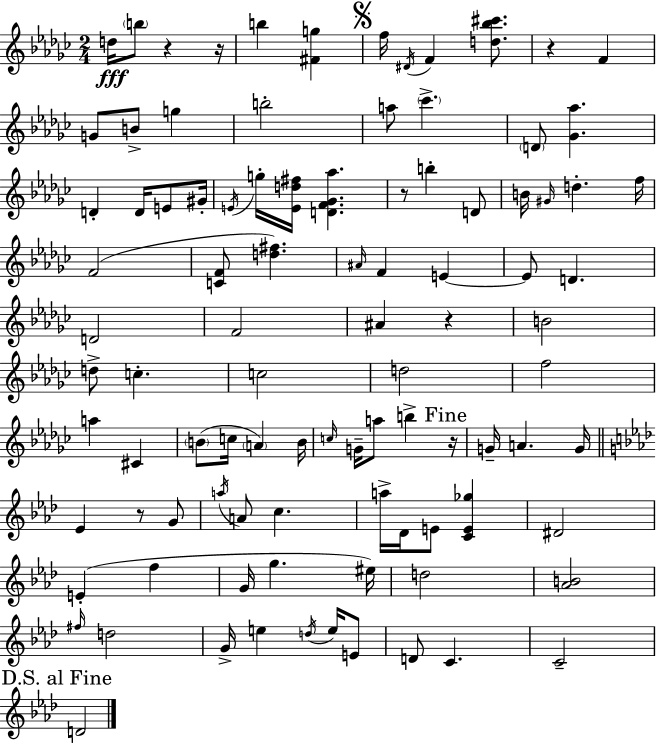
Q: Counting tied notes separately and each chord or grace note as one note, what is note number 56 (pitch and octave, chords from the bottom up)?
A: G4